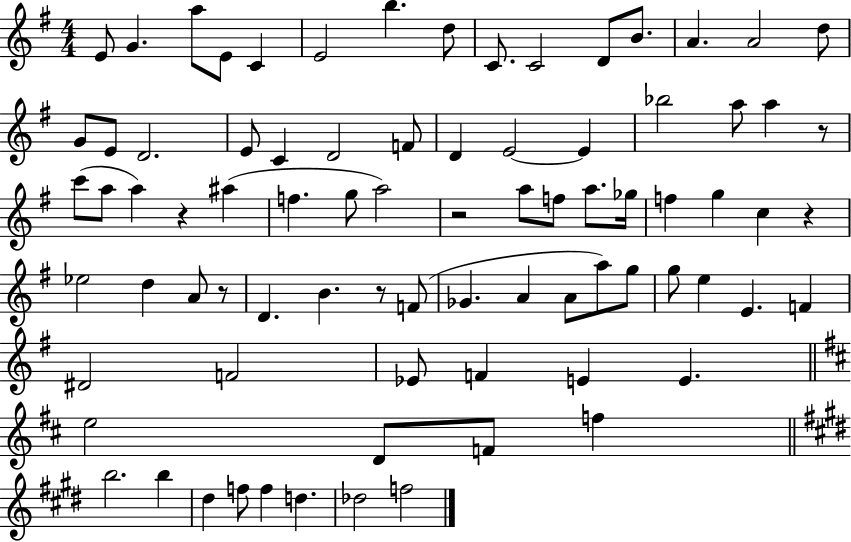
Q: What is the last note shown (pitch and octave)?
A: F5